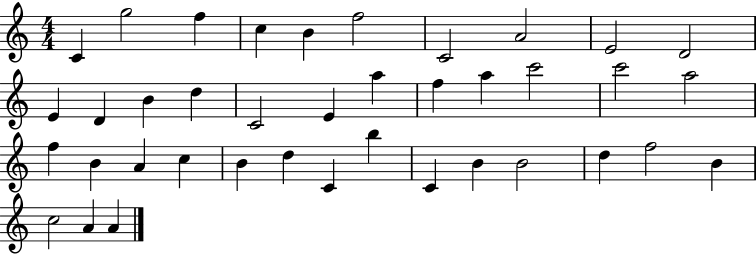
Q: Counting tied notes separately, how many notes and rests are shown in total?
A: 39